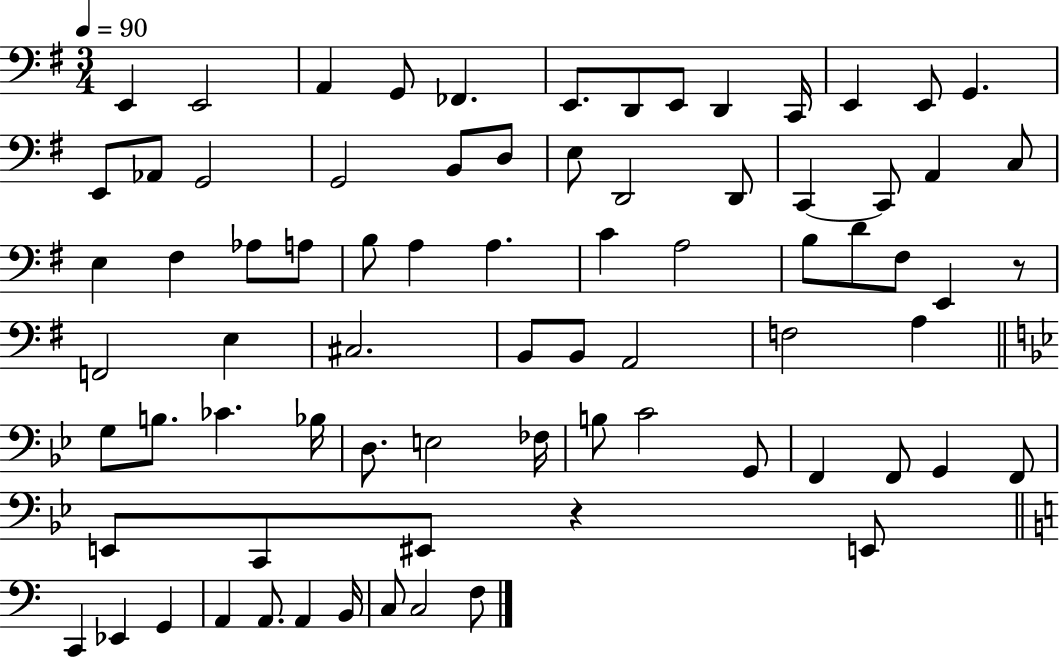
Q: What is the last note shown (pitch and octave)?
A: F3